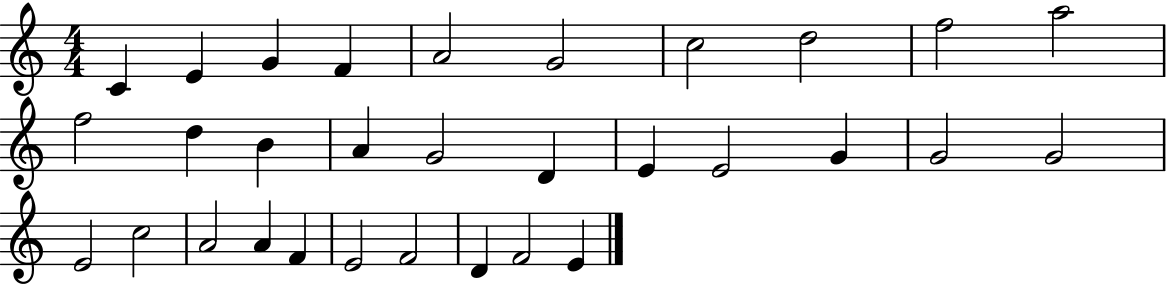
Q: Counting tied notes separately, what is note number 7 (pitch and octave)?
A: C5